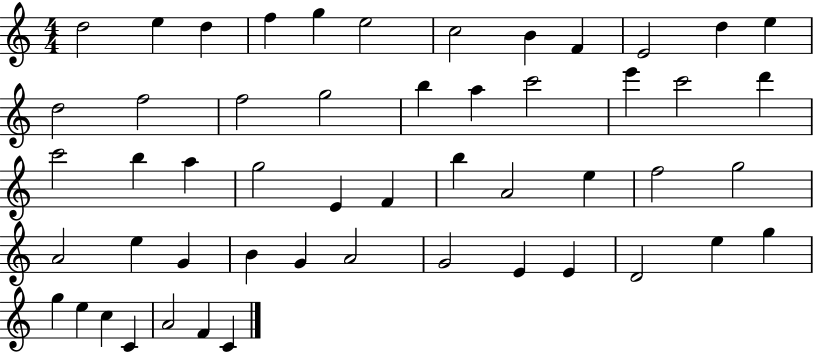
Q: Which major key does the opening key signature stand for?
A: C major